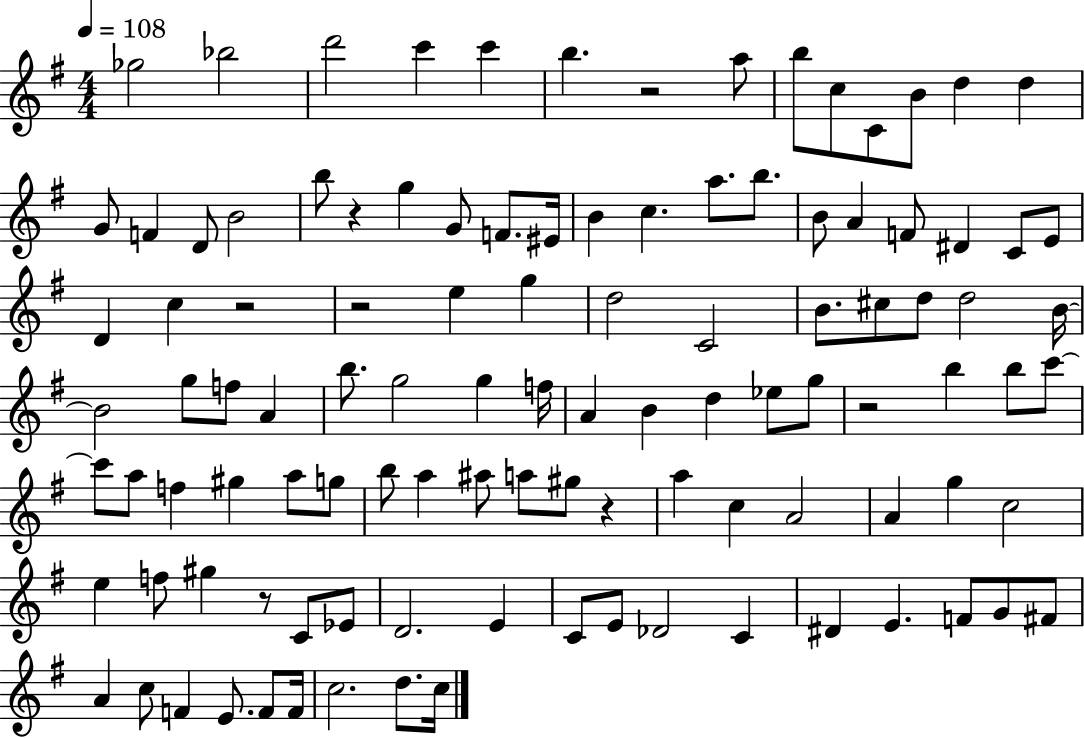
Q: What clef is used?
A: treble